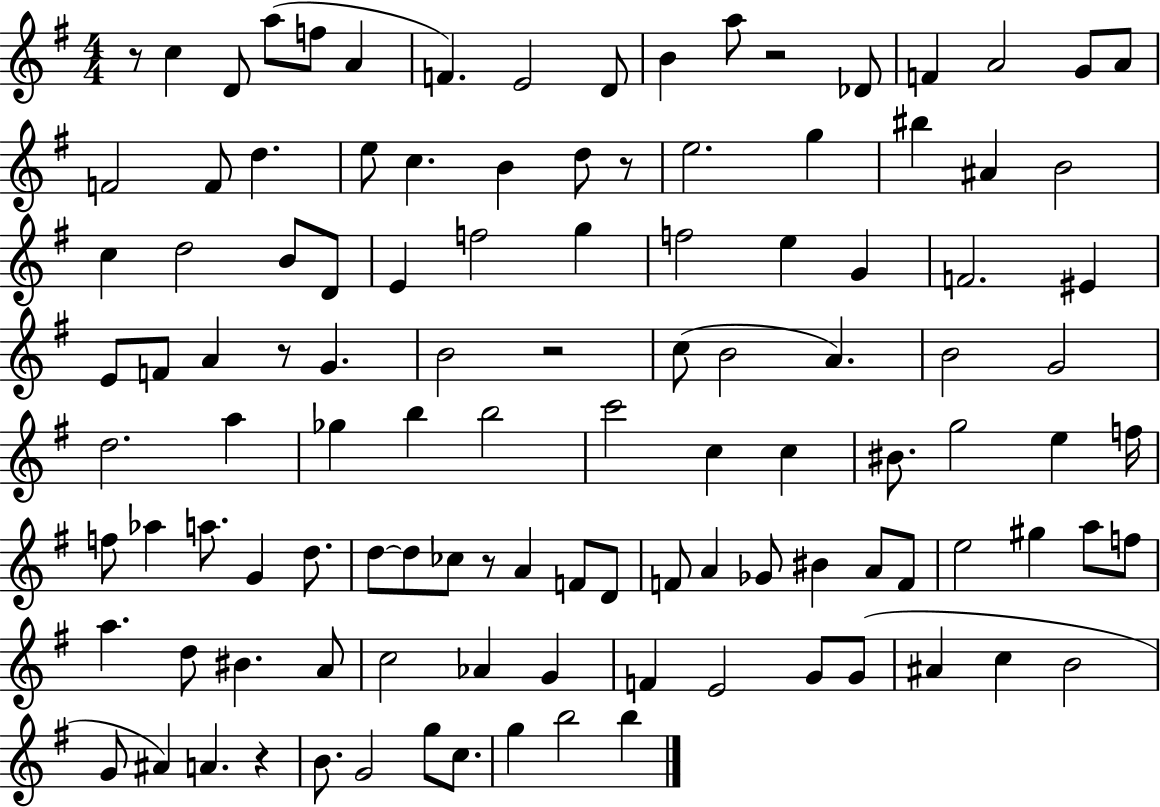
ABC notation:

X:1
T:
M:4/4
L:1/8
K:G
z c2 D (a =f A2 | =F3) E4 D | B2 a z4 _D | =F2 A4 G A |
=F4 =F d3 | e c3 B2 d z | e6 g2 | ^b2 ^A2 =B4 |
c2 d4 B D | E2 =f4 g2 | =f4 e2 G2 | =F6 ^E2 |
E =F A2 z G3 | B4 z4 | (c B4 A3) | B4 G4 |
d6 a2 | _g2 b2 b4 | c'4 c2 c2 | ^B3/2 g4 e2 =f/2 |
=f _a2 =a3/2 G2 d3/2 | d- d _c z A2 =F D | =F A2 _G ^B2 A =F | e4 ^g2 a =f |
a3 d ^B3 A | c4 _A2 G2 | =F2 E4 G (G | ^A2 c2 B4 |
G ^A2) =A3 z2 | B3/2 G4 g c3/2 | g2 b4 b2 |]